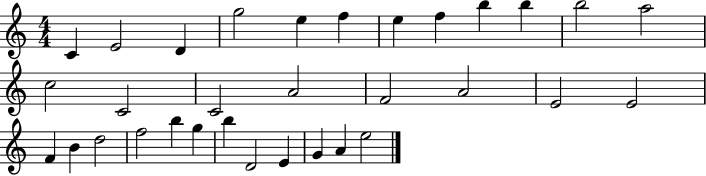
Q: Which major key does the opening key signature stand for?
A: C major